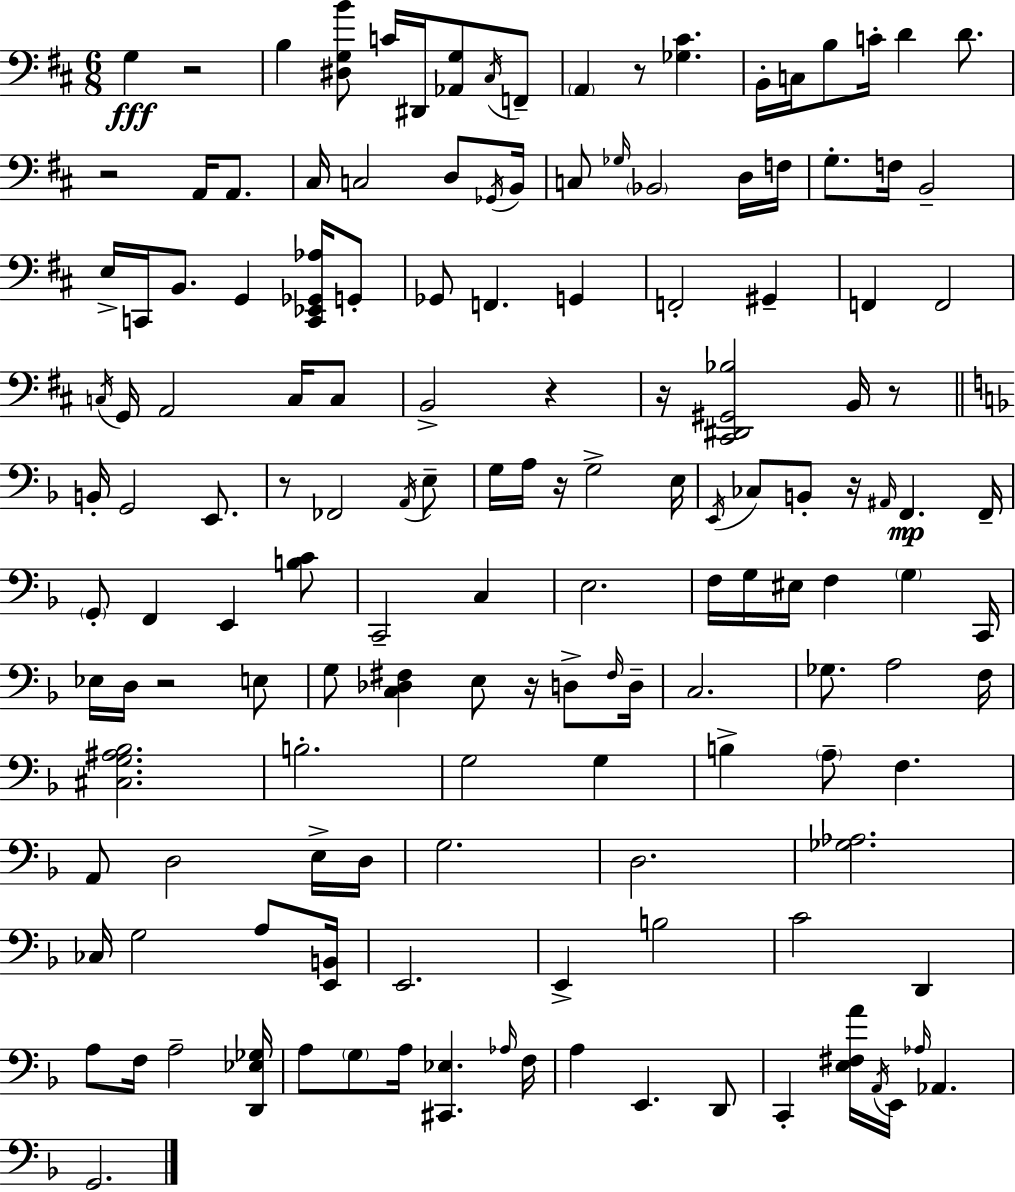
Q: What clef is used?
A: bass